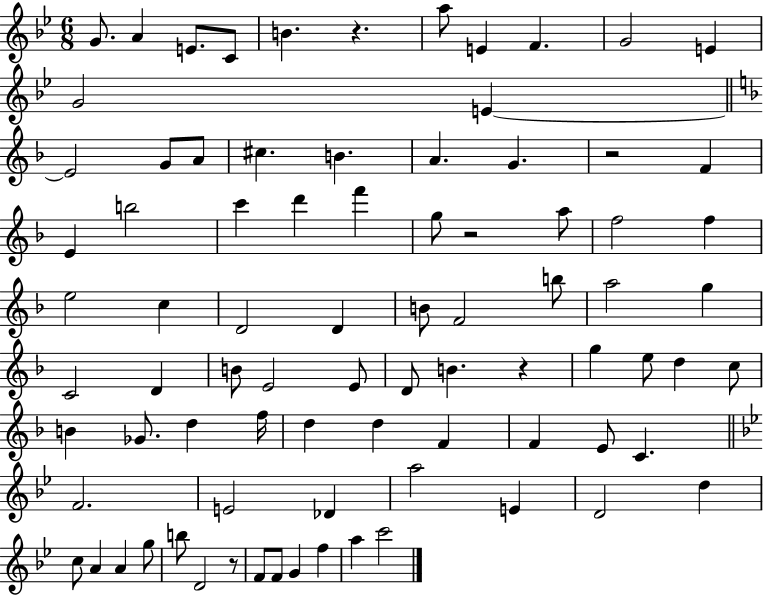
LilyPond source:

{
  \clef treble
  \numericTimeSignature
  \time 6/8
  \key bes \major
  g'8. a'4 e'8. c'8 | b'4. r4. | a''8 e'4 f'4. | g'2 e'4 | \break g'2 e'4~ | \bar "||" \break \key d \minor e'2 g'8 a'8 | cis''4. b'4. | a'4. g'4. | r2 f'4 | \break e'4 b''2 | c'''4 d'''4 f'''4 | g''8 r2 a''8 | f''2 f''4 | \break e''2 c''4 | d'2 d'4 | b'8 f'2 b''8 | a''2 g''4 | \break c'2 d'4 | b'8 e'2 e'8 | d'8 b'4. r4 | g''4 e''8 d''4 c''8 | \break b'4 ges'8. d''4 f''16 | d''4 d''4 f'4 | f'4 e'8 c'4. | \bar "||" \break \key bes \major f'2. | e'2 des'4 | a''2 e'4 | d'2 d''4 | \break c''8 a'4 a'4 g''8 | b''8 d'2 r8 | f'8 f'8 g'4 f''4 | a''4 c'''2 | \break \bar "|."
}